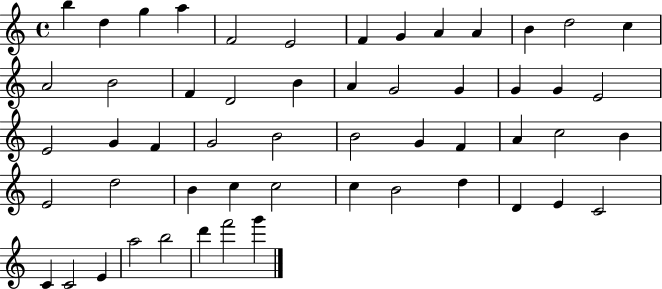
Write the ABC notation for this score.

X:1
T:
M:C
L:1/8
K:C
b2 d2 g2 a2 | F4 E4 | F2 G2 A2 A2 | B2 d4 c2 |
A4 B4 | F2 D4 B2 | A2 G4 G2 | G2 G2 E4 |
E4 G2 F2 | G4 B4 | B4 G2 F2 | A2 c4 B2 |
E4 d4 | B2 c2 c4 | c2 B4 d2 | D2 E2 C4 |
C2 C4 E2 | a4 b4 | d'2 f'4 g'2 |]